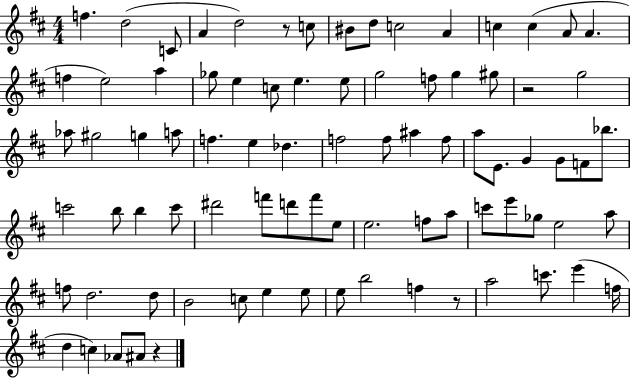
F5/q. D5/h C4/e A4/q D5/h R/e C5/e B#4/e D5/e C5/h A4/q C5/q C5/q A4/e A4/q. F5/q E5/h A5/q Gb5/e E5/q C5/e E5/q. E5/e G5/h F5/e G5/q G#5/e R/h G5/h Ab5/e G#5/h G5/q A5/e F5/q. E5/q Db5/q. F5/h F5/e A#5/q F5/e A5/e E4/e. G4/q G4/e F4/e Bb5/e. C6/h B5/e B5/q C6/e D#6/h F6/e D6/e F6/e E5/e E5/h. F5/e A5/e C6/e E6/e Gb5/e E5/h A5/e F5/e D5/h. D5/e B4/h C5/e E5/q E5/e E5/e B5/h F5/q R/e A5/h C6/e. E6/q F5/s D5/q C5/q Ab4/e A#4/e R/q